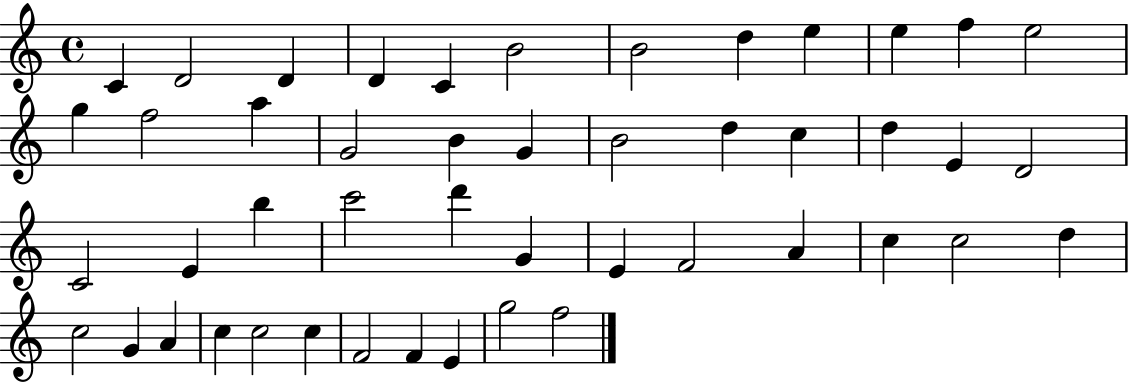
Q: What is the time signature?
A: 4/4